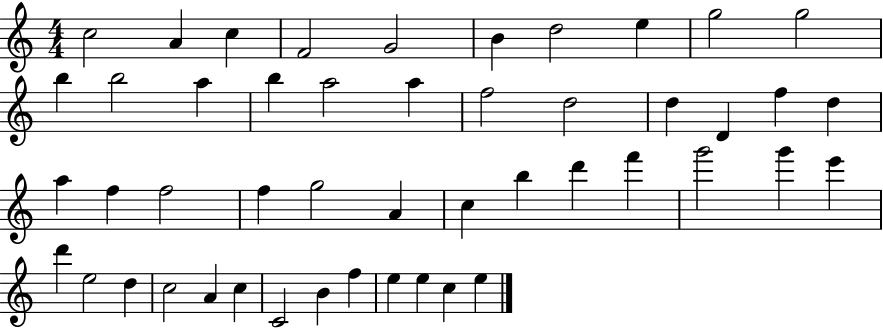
X:1
T:
M:4/4
L:1/8
K:C
c4 A2 c2 | F4 G4 | B2 d4 e2 | g4 g4 |
b2 b4 a2 | b2 a4 a2 | f4 d4 | d2 D2 f2 d2 |
a2 f2 f4 | f2 g4 A2 | c2 b2 d'2 f'2 | g'4 g'2 e'2 |
d'2 e4 d2 | c4 A2 c2 | C4 B2 f2 | e2 e2 c2 e2 |]